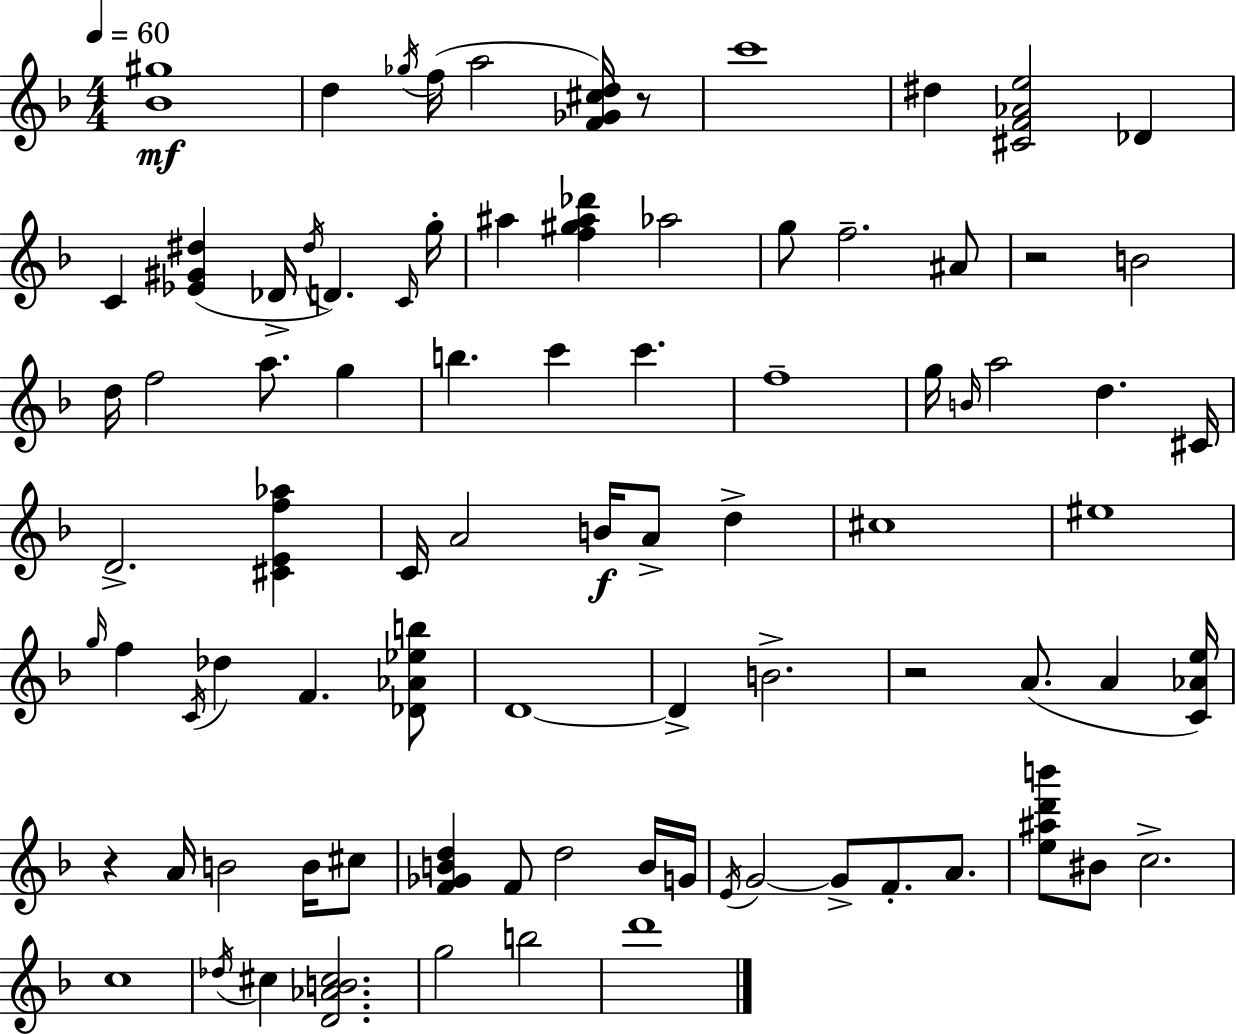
[Bb4,G#5]/w D5/q {Gb5/s} F5/s A5/h [F4,Gb4,C#5,D5]/s R/e C6/w D#5/q [C#4,F4,Ab4,E5]/h Db4/q C4/q [Eb4,G#4,D#5]/q Db4/s {D#5/s} D4/q. {C4/s} G5/s A#5/q [F5,G#5,A#5,Db6]/q Ab5/h G5/e F5/h. A#4/e R/h B4/h D5/s F5/h A5/e. G5/q B5/q. C6/q C6/q. F5/w G5/s {B4/s} A5/h D5/q. C#4/s D4/h. [C#4,E4,F5,Ab5]/q C4/s A4/h B4/s A4/e D5/q C#5/w E#5/w {G5/s} F5/q {C4/s} Db5/q F4/q. [Db4,Ab4,Eb5,B5]/e D4/w D4/q B4/h. R/h A4/e. A4/q [C4,Ab4,E5]/s R/q A4/s B4/h B4/s C#5/e [F4,Gb4,B4,D5]/q F4/e D5/h B4/s G4/s {E4/s} G4/h G4/e F4/e. A4/e. [E5,A#5,D6,B6]/e B#4/e C5/h. C5/w {Db5/s} C#5/q [D4,Ab4,B4,C#5]/h. G5/h B5/h D6/w